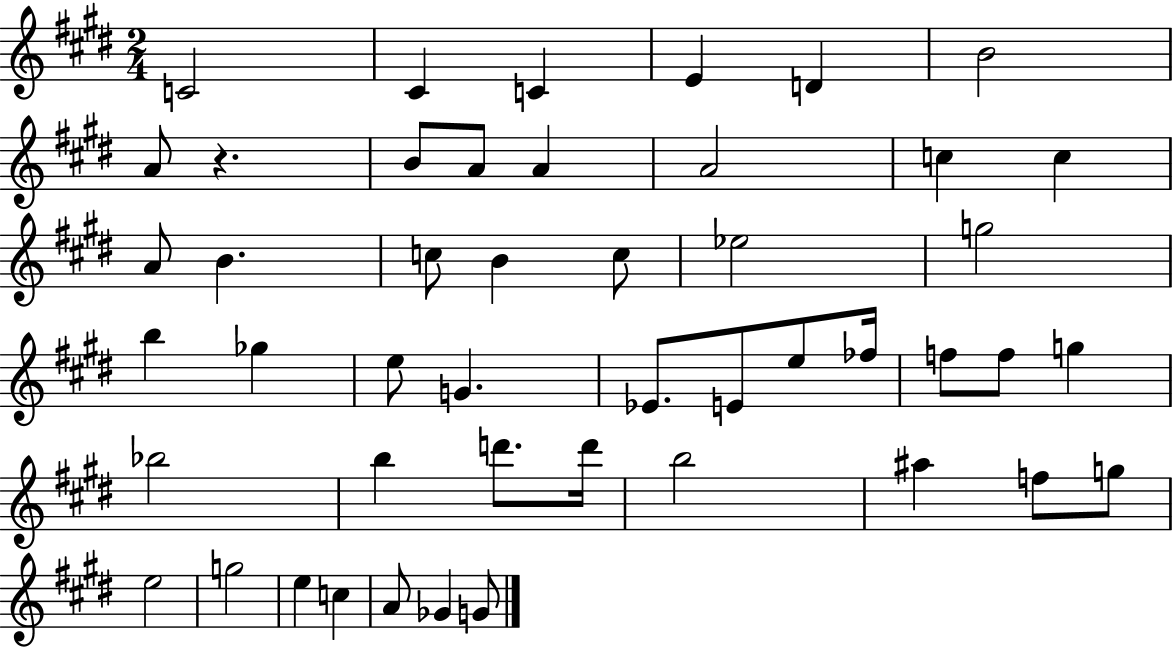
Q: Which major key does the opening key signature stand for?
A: E major